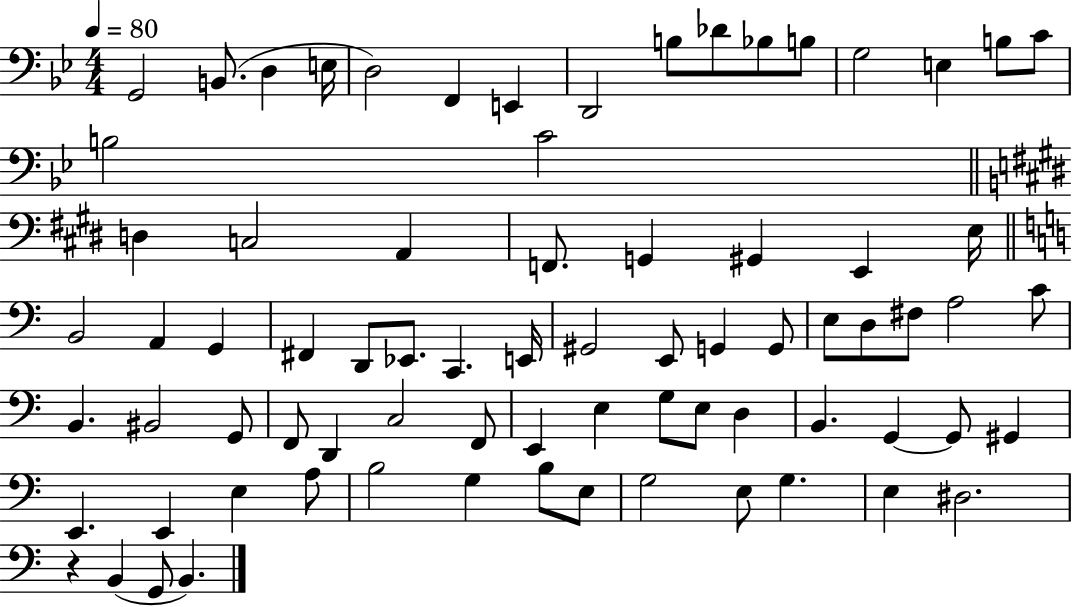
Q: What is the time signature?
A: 4/4